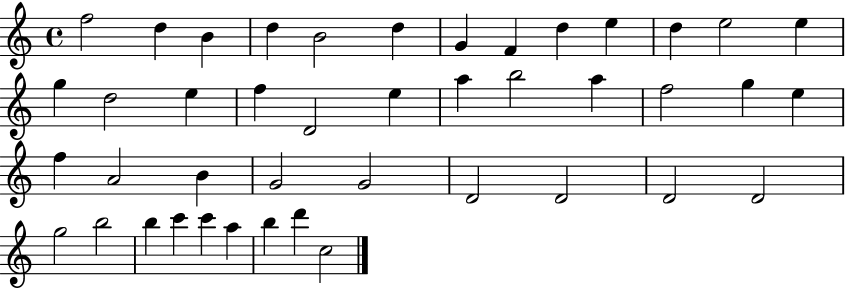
X:1
T:
M:C
L:1/8
K:C
f4 d2 B2 | d2 B4 d2 | G2 F2 d2 e2 | d2 e4 e2 |
g2 d4 e2 | f2 D4 e2 | a2 b4 a2 | f4 g2 e2 |
f2 A4 B2 | G4 G4 | D4 D4 | D4 D4 |
g4 b4 | b2 c'2 c'2 a2 | b2 d'2 c4 |]